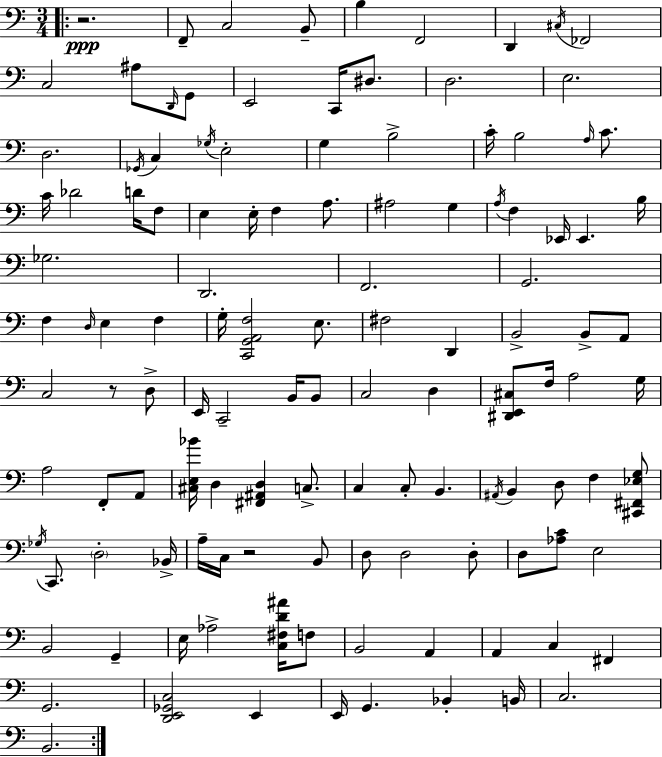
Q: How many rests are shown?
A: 3